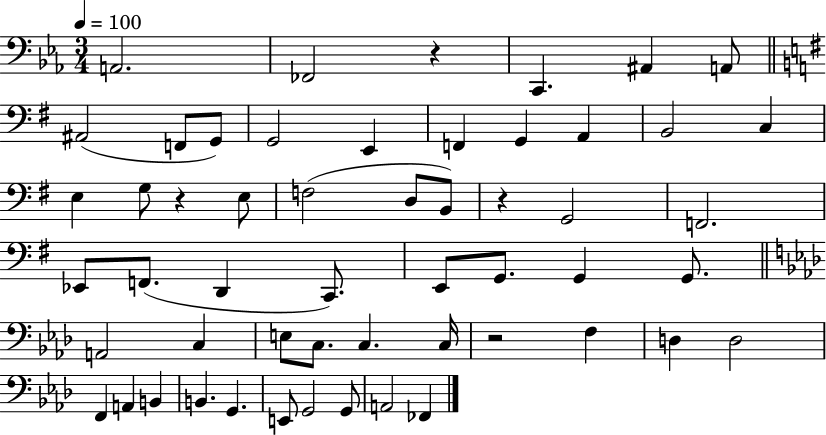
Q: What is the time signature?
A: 3/4